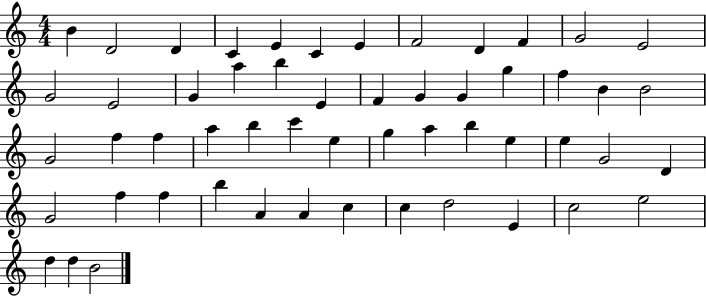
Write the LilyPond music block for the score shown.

{
  \clef treble
  \numericTimeSignature
  \time 4/4
  \key c \major
  b'4 d'2 d'4 | c'4 e'4 c'4 e'4 | f'2 d'4 f'4 | g'2 e'2 | \break g'2 e'2 | g'4 a''4 b''4 e'4 | f'4 g'4 g'4 g''4 | f''4 b'4 b'2 | \break g'2 f''4 f''4 | a''4 b''4 c'''4 e''4 | g''4 a''4 b''4 e''4 | e''4 g'2 d'4 | \break g'2 f''4 f''4 | b''4 a'4 a'4 c''4 | c''4 d''2 e'4 | c''2 e''2 | \break d''4 d''4 b'2 | \bar "|."
}